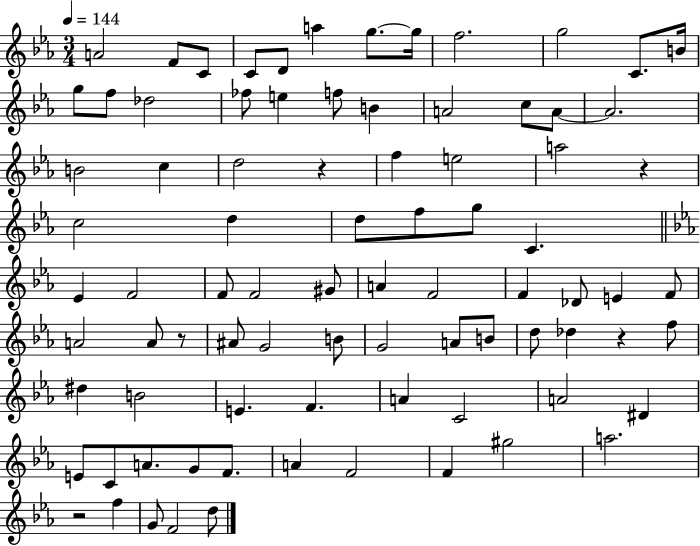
X:1
T:
M:3/4
L:1/8
Q:1/4=144
K:Eb
=A4 F C | C D =a2 g3/2- g/2 | f6 | g4 C3/2 =B/2 |
g f _d4 | _f =e2 =f =B2 | =A4 c =A- | =A6 |
=B4 c2 | d4 z2 | f2 =e4 | =a4 z2 |
c4 d2 | d f g C3 ||
K:Eb
E2 F4 | F F4 ^G | =A2 F4 | F2 _D =E2 F |
=A4 =A z | ^A G4 =B | G4 =A =B | d _d2 z2 f |
^d2 =B4 | =E3 F3 | =A2 C4 | =A4 ^D2 |
=E C =A3/2 G F3/2 | =A2 F4 | F2 ^g4 | =a6 |
z4 f2 | G F4 d |]